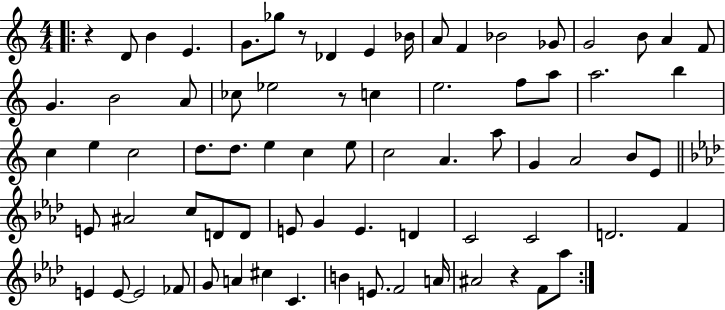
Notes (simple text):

R/q D4/e B4/q E4/q. G4/e. Gb5/e R/e Db4/q E4/q Bb4/s A4/e F4/q Bb4/h Gb4/e G4/h B4/e A4/q F4/e G4/q. B4/h A4/e Cb5/e Eb5/h R/e C5/q E5/h. F5/e A5/e A5/h. B5/q C5/q E5/q C5/h D5/e. D5/e. E5/q C5/q E5/e C5/h A4/q. A5/e G4/q A4/h B4/e E4/e E4/e A#4/h C5/e D4/e D4/e E4/e G4/q E4/q. D4/q C4/h C4/h D4/h. F4/q E4/q E4/e E4/h Fb4/e G4/e A4/q C#5/q C4/q. B4/q E4/e. F4/h A4/s A#4/h R/q F4/e Ab5/e